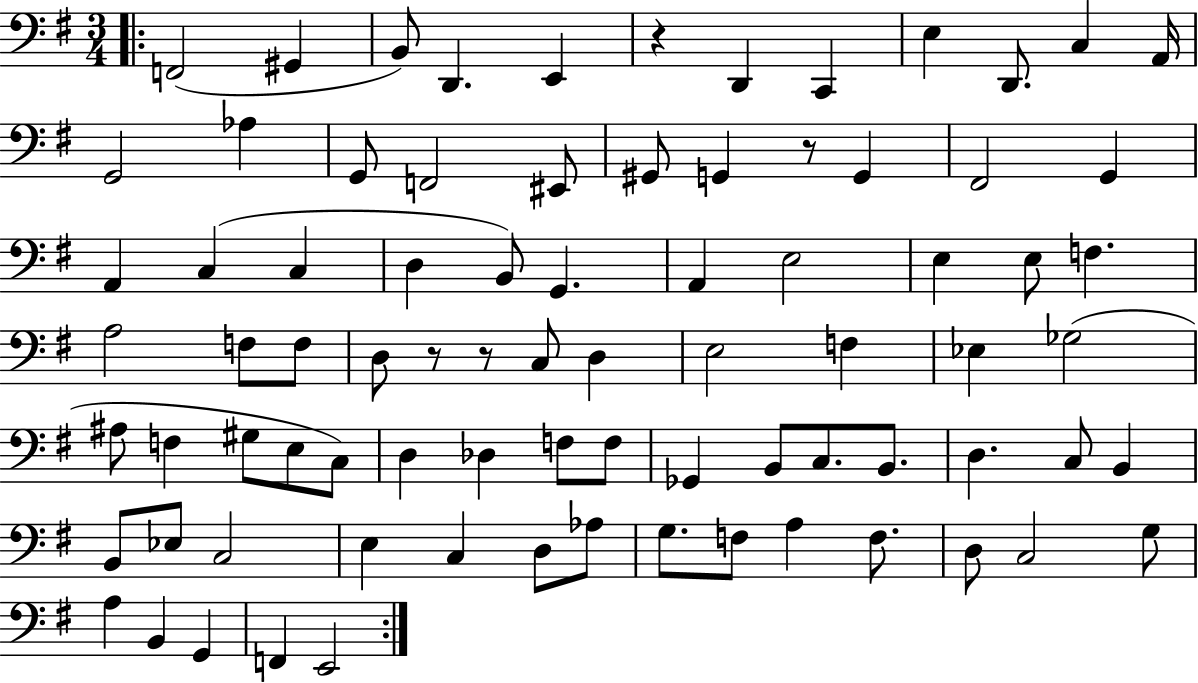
X:1
T:
M:3/4
L:1/8
K:G clef=bass
|: (=F,,4 ^G,,2 | B,,) D,,3 E,,2 | z2 D,,2 C,,2 | E,2 D,,3/2 C,2 A,,/2 |
G,,4 _A,2 | G,, =F,,4 ^E,, | ^G,, =G,,2 z =G,,2 | F,,4 G,,2 |
A,,2 (C,2 C,2 | D,2 B,,) G,,3 | A,,2 E,4 | E,2 E, =F,3 |
A,4 =F, =F, | D, z z C, D,2 | E,4 =F,2 | _E,2 (_G,4 |
^A, =F,2 ^G, E, C,) | D,2 _D,2 =F, =F, | _G,,2 B,, C,3/2 B,,3/2 | D,3 C, B,,2 |
B,, _E, C,4 | E,2 C,2 D, _A, | G,3/2 =F, A,2 =F,3/2 | D, C,4 G, |
A,2 B,,2 G,,2 | =F,,2 E,,4 :|